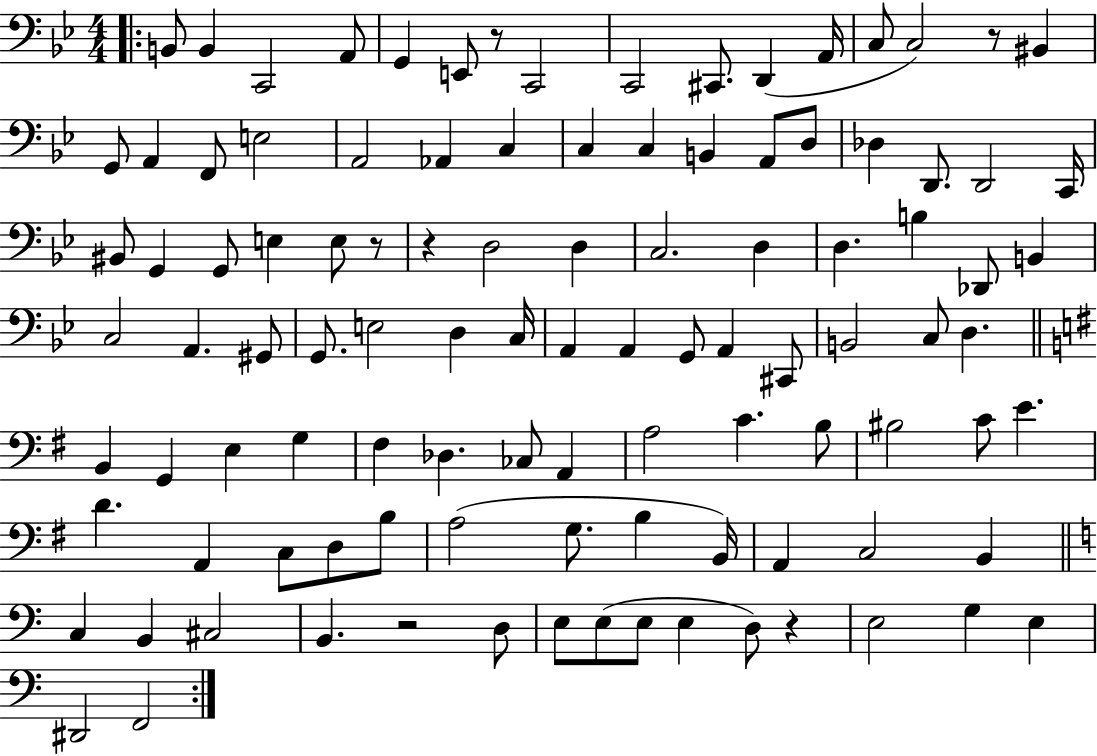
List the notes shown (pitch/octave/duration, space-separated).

B2/e B2/q C2/h A2/e G2/q E2/e R/e C2/h C2/h C#2/e. D2/q A2/s C3/e C3/h R/e B#2/q G2/e A2/q F2/e E3/h A2/h Ab2/q C3/q C3/q C3/q B2/q A2/e D3/e Db3/q D2/e. D2/h C2/s B#2/e G2/q G2/e E3/q E3/e R/e R/q D3/h D3/q C3/h. D3/q D3/q. B3/q Db2/e B2/q C3/h A2/q. G#2/e G2/e. E3/h D3/q C3/s A2/q A2/q G2/e A2/q C#2/e B2/h C3/e D3/q. B2/q G2/q E3/q G3/q F#3/q Db3/q. Cb3/e A2/q A3/h C4/q. B3/e B#3/h C4/e E4/q. D4/q. A2/q C3/e D3/e B3/e A3/h G3/e. B3/q B2/s A2/q C3/h B2/q C3/q B2/q C#3/h B2/q. R/h D3/e E3/e E3/e E3/e E3/q D3/e R/q E3/h G3/q E3/q D#2/h F2/h